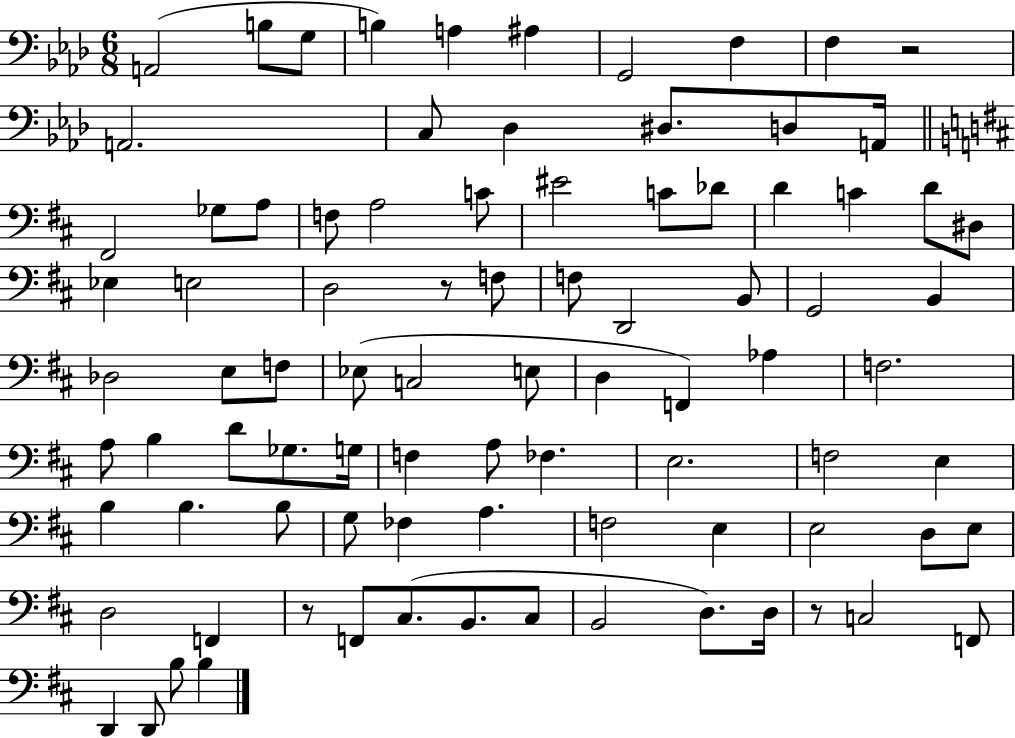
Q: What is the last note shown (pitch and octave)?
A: B3